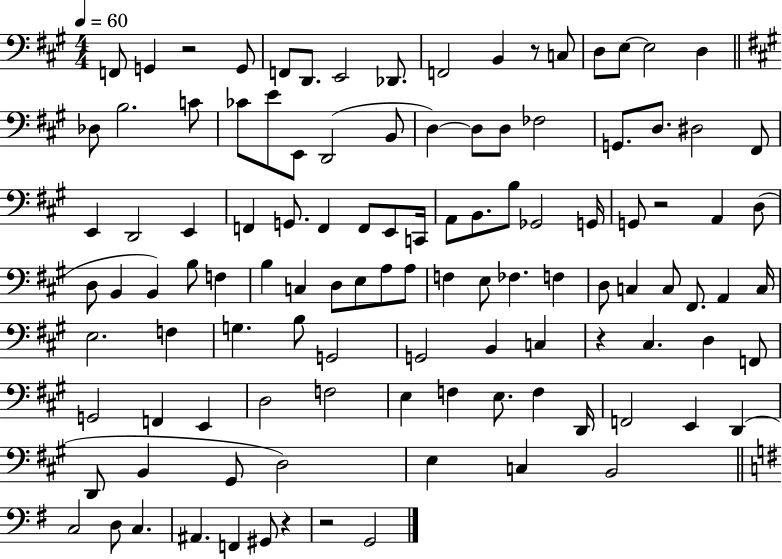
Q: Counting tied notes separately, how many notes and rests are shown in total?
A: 112